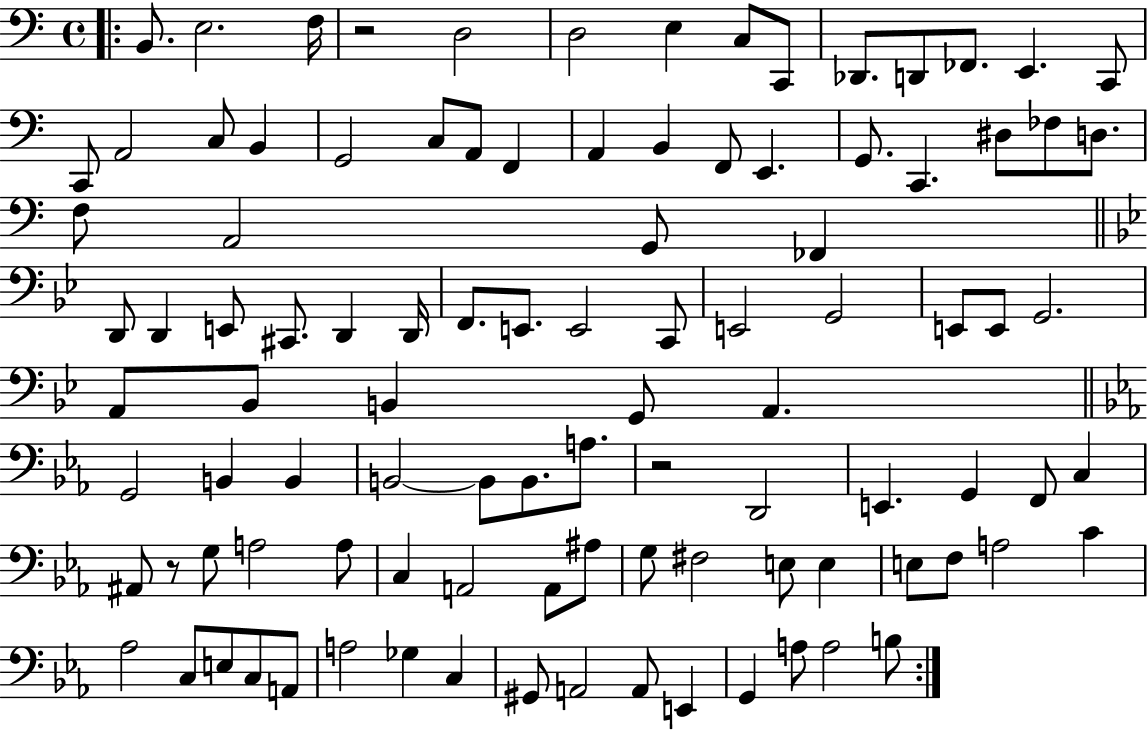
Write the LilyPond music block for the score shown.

{
  \clef bass
  \time 4/4
  \defaultTimeSignature
  \key c \major
  \repeat volta 2 { \bar ".|:" b,8. e2. f16 | r2 d2 | d2 e4 c8 c,8 | des,8. d,8 fes,8. e,4. c,8 | \break c,8 a,2 c8 b,4 | g,2 c8 a,8 f,4 | a,4 b,4 f,8 e,4. | g,8. c,4. dis8 fes8 d8. | \break f8 a,2 g,8 fes,4 | \bar "||" \break \key g \minor d,8 d,4 e,8 cis,8. d,4 d,16 | f,8. e,8. e,2 c,8 | e,2 g,2 | e,8 e,8 g,2. | \break a,8 bes,8 b,4 g,8 a,4. | \bar "||" \break \key c \minor g,2 b,4 b,4 | b,2~ b,8 b,8. a8. | r2 d,2 | e,4. g,4 f,8 c4 | \break ais,8 r8 g8 a2 a8 | c4 a,2 a,8 ais8 | g8 fis2 e8 e4 | e8 f8 a2 c'4 | \break aes2 c8 e8 c8 a,8 | a2 ges4 c4 | gis,8 a,2 a,8 e,4 | g,4 a8 a2 b8 | \break }
}